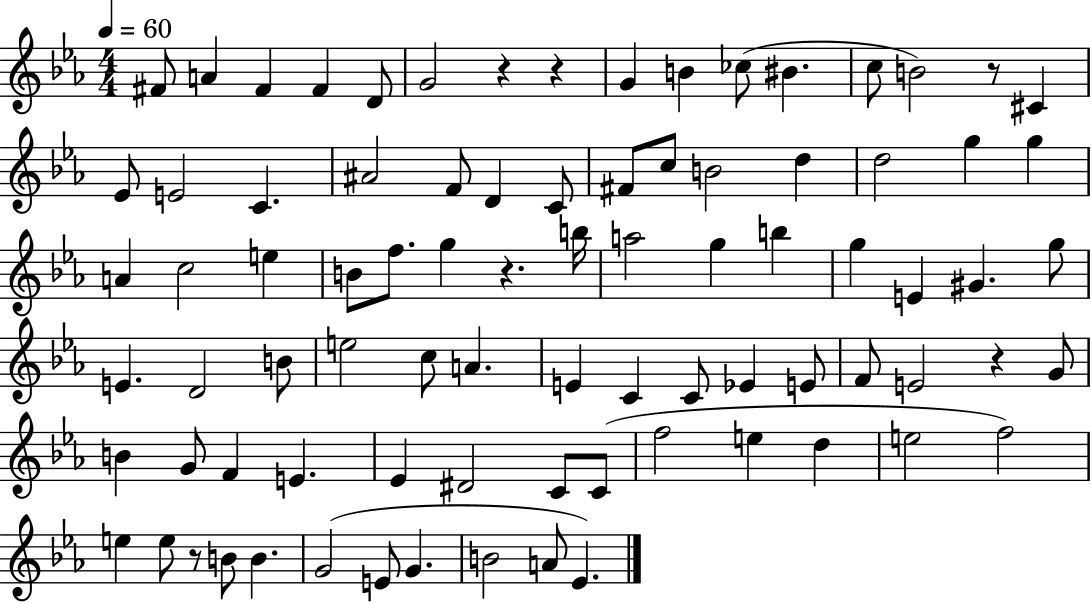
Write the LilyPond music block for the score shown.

{
  \clef treble
  \numericTimeSignature
  \time 4/4
  \key ees \major
  \tempo 4 = 60
  fis'8 a'4 fis'4 fis'4 d'8 | g'2 r4 r4 | g'4 b'4 ces''8( bis'4. | c''8 b'2) r8 cis'4 | \break ees'8 e'2 c'4. | ais'2 f'8 d'4 c'8 | fis'8 c''8 b'2 d''4 | d''2 g''4 g''4 | \break a'4 c''2 e''4 | b'8 f''8. g''4 r4. b''16 | a''2 g''4 b''4 | g''4 e'4 gis'4. g''8 | \break e'4. d'2 b'8 | e''2 c''8 a'4. | e'4 c'4 c'8 ees'4 e'8 | f'8 e'2 r4 g'8 | \break b'4 g'8 f'4 e'4. | ees'4 dis'2 c'8 c'8( | f''2 e''4 d''4 | e''2 f''2) | \break e''4 e''8 r8 b'8 b'4. | g'2( e'8 g'4. | b'2 a'8 ees'4.) | \bar "|."
}